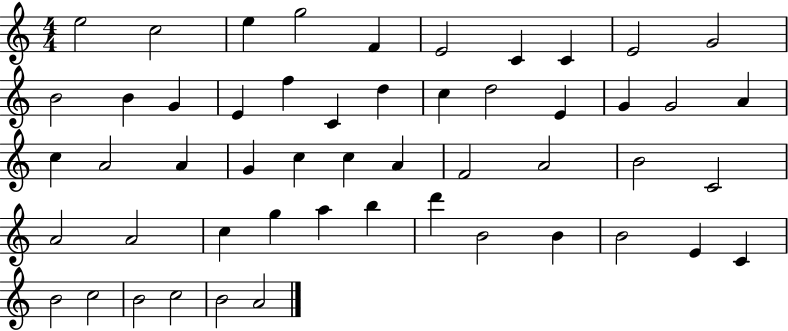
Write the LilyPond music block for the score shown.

{
  \clef treble
  \numericTimeSignature
  \time 4/4
  \key c \major
  e''2 c''2 | e''4 g''2 f'4 | e'2 c'4 c'4 | e'2 g'2 | \break b'2 b'4 g'4 | e'4 f''4 c'4 d''4 | c''4 d''2 e'4 | g'4 g'2 a'4 | \break c''4 a'2 a'4 | g'4 c''4 c''4 a'4 | f'2 a'2 | b'2 c'2 | \break a'2 a'2 | c''4 g''4 a''4 b''4 | d'''4 b'2 b'4 | b'2 e'4 c'4 | \break b'2 c''2 | b'2 c''2 | b'2 a'2 | \bar "|."
}